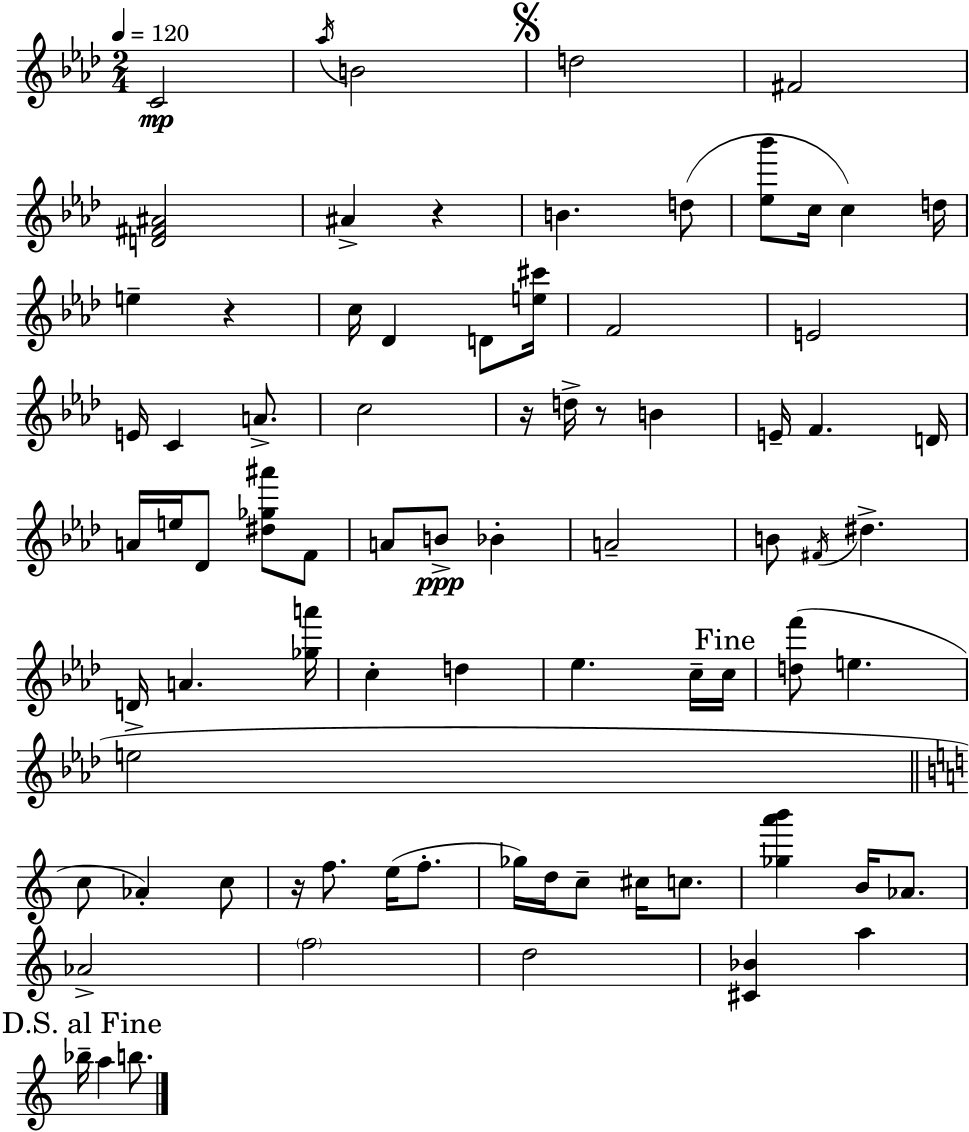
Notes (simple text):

C4/h {Ab5/s} B4/h D5/h F#4/h [D4,F#4,A#4]/h A#4/q R/q B4/q. D5/e [Eb5,Bb6]/e C5/s C5/q D5/s E5/q R/q C5/s Db4/q D4/e [E5,C#6]/s F4/h E4/h E4/s C4/q A4/e. C5/h R/s D5/s R/e B4/q E4/s F4/q. D4/s A4/s E5/s Db4/e [D#5,Gb5,A#6]/e F4/e A4/e B4/e Bb4/q A4/h B4/e {F#4/s} D#5/q. D4/s A4/q. [Gb5,A6]/s C5/q D5/q Eb5/q. C5/s C5/s [D5,F6]/e E5/q. E5/h C5/e Ab4/q C5/e R/s F5/e. E5/s F5/e. Gb5/s D5/s C5/e C#5/s C5/e. [Gb5,A6,B6]/q B4/s Ab4/e. Ab4/h F5/h D5/h [C#4,Bb4]/q A5/q Bb5/s A5/q B5/e.